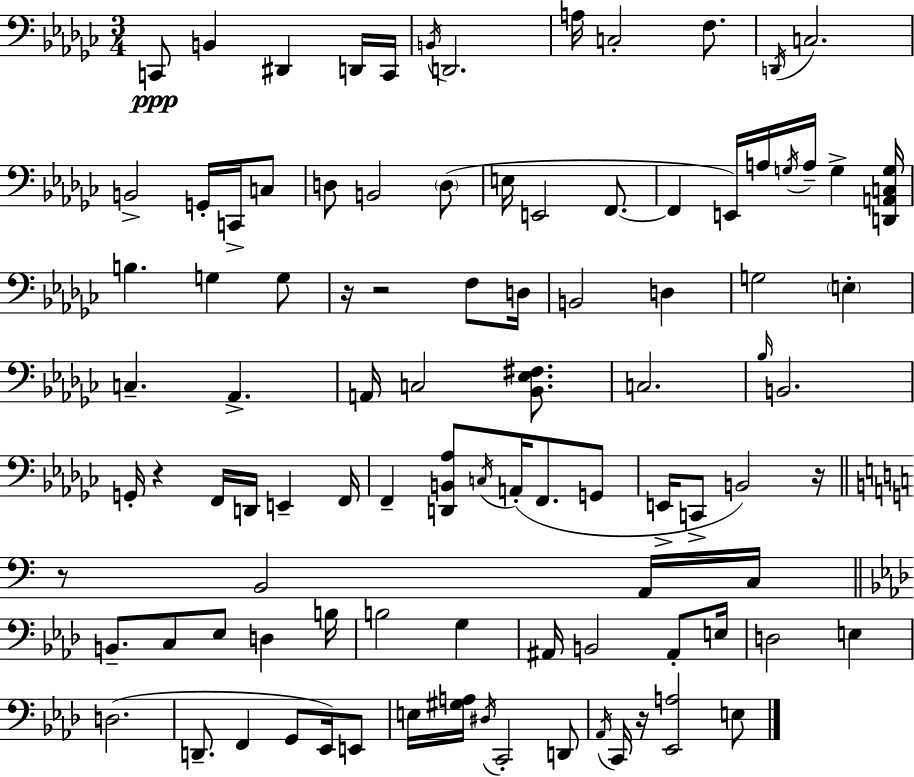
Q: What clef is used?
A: bass